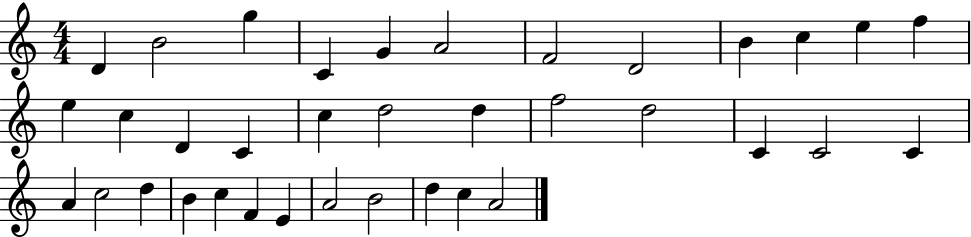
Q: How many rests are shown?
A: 0